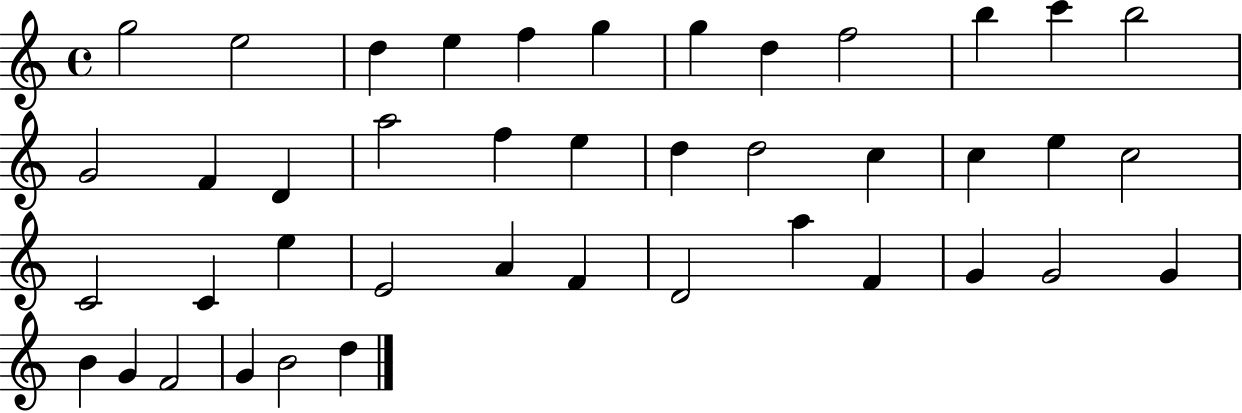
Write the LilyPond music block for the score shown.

{
  \clef treble
  \time 4/4
  \defaultTimeSignature
  \key c \major
  g''2 e''2 | d''4 e''4 f''4 g''4 | g''4 d''4 f''2 | b''4 c'''4 b''2 | \break g'2 f'4 d'4 | a''2 f''4 e''4 | d''4 d''2 c''4 | c''4 e''4 c''2 | \break c'2 c'4 e''4 | e'2 a'4 f'4 | d'2 a''4 f'4 | g'4 g'2 g'4 | \break b'4 g'4 f'2 | g'4 b'2 d''4 | \bar "|."
}